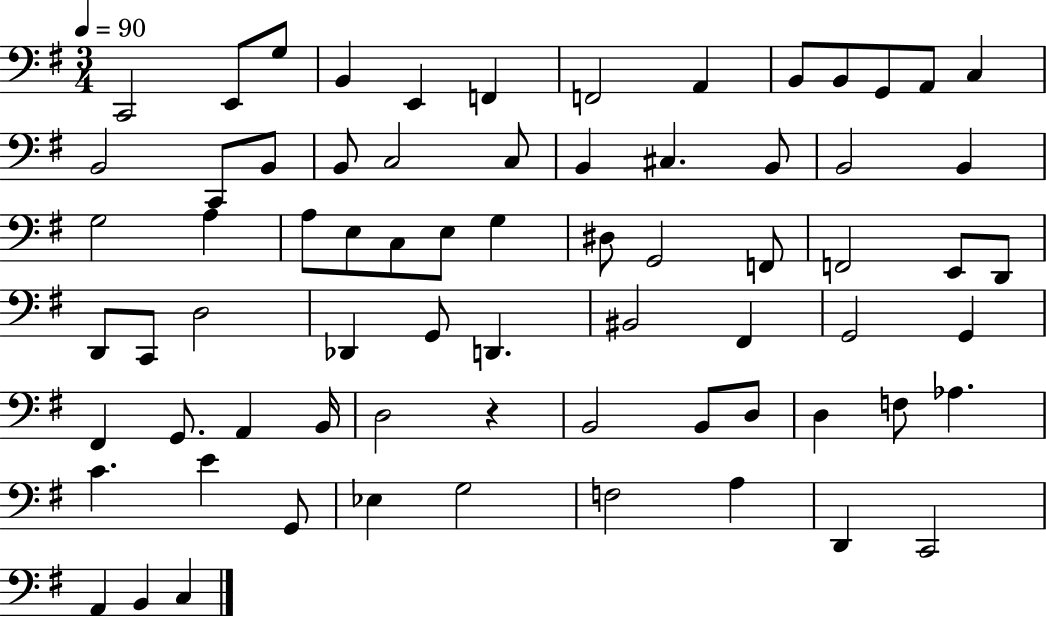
C2/h E2/e G3/e B2/q E2/q F2/q F2/h A2/q B2/e B2/e G2/e A2/e C3/q B2/h C2/e B2/e B2/e C3/h C3/e B2/q C#3/q. B2/e B2/h B2/q G3/h A3/q A3/e E3/e C3/e E3/e G3/q D#3/e G2/h F2/e F2/h E2/e D2/e D2/e C2/e D3/h Db2/q G2/e D2/q. B#2/h F#2/q G2/h G2/q F#2/q G2/e. A2/q B2/s D3/h R/q B2/h B2/e D3/e D3/q F3/e Ab3/q. C4/q. E4/q G2/e Eb3/q G3/h F3/h A3/q D2/q C2/h A2/q B2/q C3/q